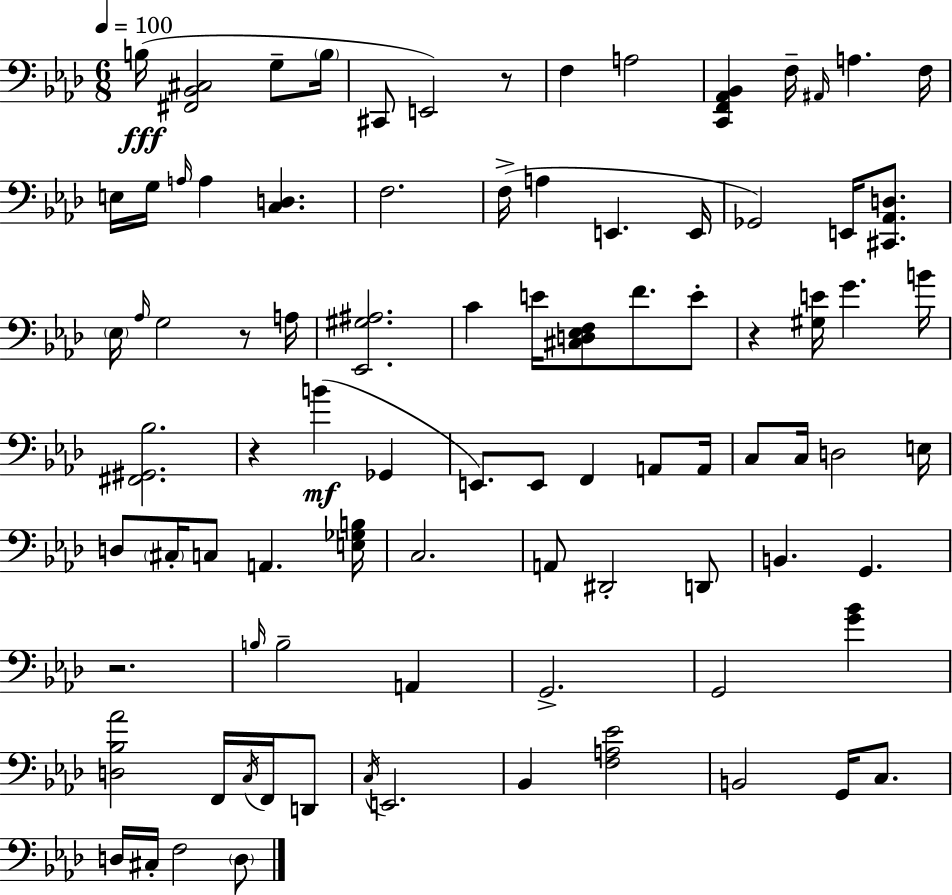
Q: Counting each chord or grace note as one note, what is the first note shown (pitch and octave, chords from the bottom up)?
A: B3